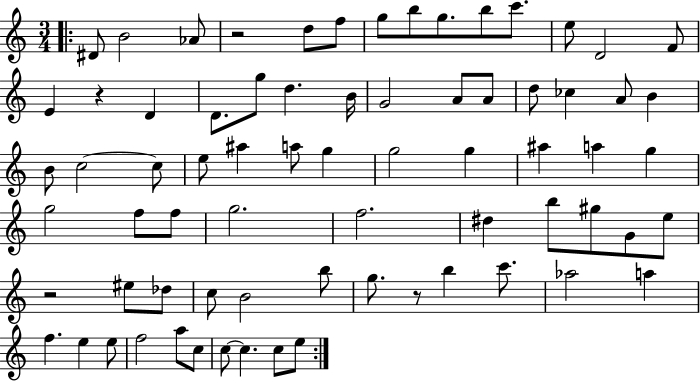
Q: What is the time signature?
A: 3/4